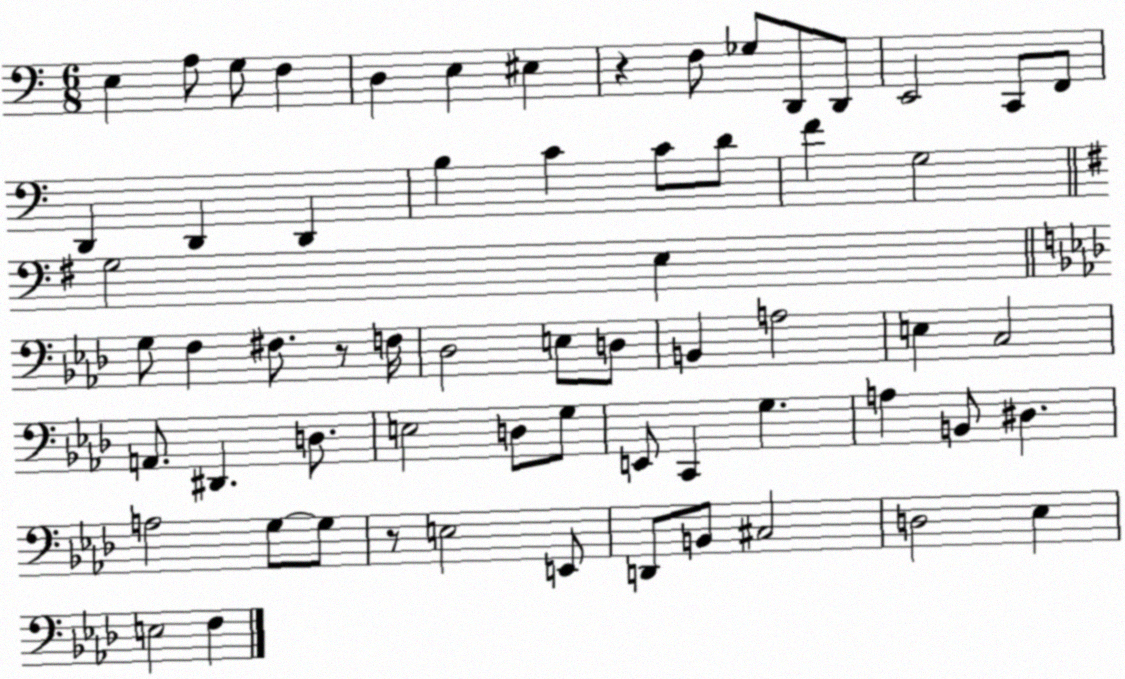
X:1
T:
M:6/8
L:1/8
K:C clef=bass
E,2 A, G, F,2 | D,2 E,2 ^E,2 | z2 F, _G, D,, D,, | E,,4 C,, F,, |
D,,2 D,,2 D,,2 | B,2 C2 C D | F2 G,4 ||
K:Em clef=bass
G,4 E,2 ||
K:Ab clef=bass
G, F,2 ^F,3/2 z =F,/2 | D,4 =E, =D, | =B,,2 =A,4 | =E,2 C,4 |
=A,,3/2 ^D,,3 =D,3/2 | =E,4 =D, G, | =E,, C,,2 G,3 | =A,2 =B,, ^D,3 |
=A,4 G,- G, | z =E,4 =E,, | =D,, =B,, ^C,4 | =D,4 E,2 |
=E,4 F,2 |]